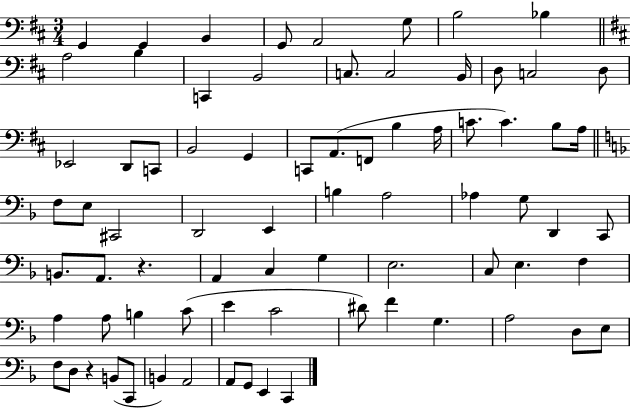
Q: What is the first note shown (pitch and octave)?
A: G2